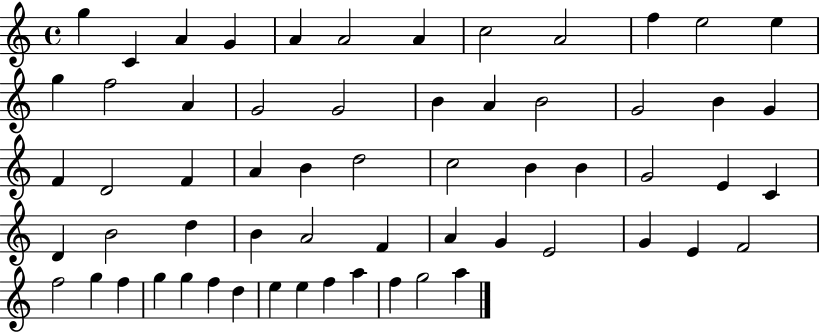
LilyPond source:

{
  \clef treble
  \time 4/4
  \defaultTimeSignature
  \key c \major
  g''4 c'4 a'4 g'4 | a'4 a'2 a'4 | c''2 a'2 | f''4 e''2 e''4 | \break g''4 f''2 a'4 | g'2 g'2 | b'4 a'4 b'2 | g'2 b'4 g'4 | \break f'4 d'2 f'4 | a'4 b'4 d''2 | c''2 b'4 b'4 | g'2 e'4 c'4 | \break d'4 b'2 d''4 | b'4 a'2 f'4 | a'4 g'4 e'2 | g'4 e'4 f'2 | \break f''2 g''4 f''4 | g''4 g''4 f''4 d''4 | e''4 e''4 f''4 a''4 | f''4 g''2 a''4 | \break \bar "|."
}